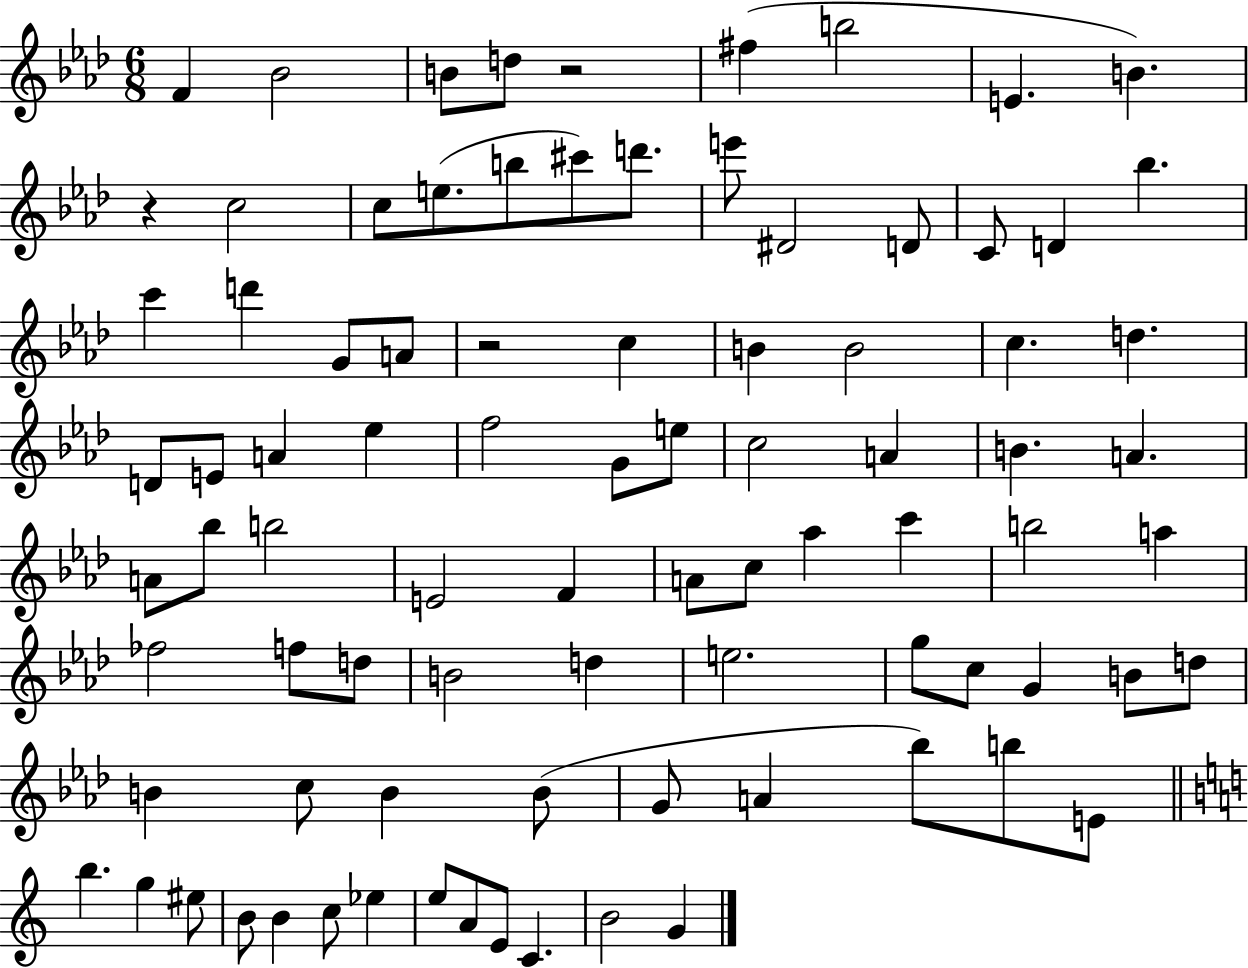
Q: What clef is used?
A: treble